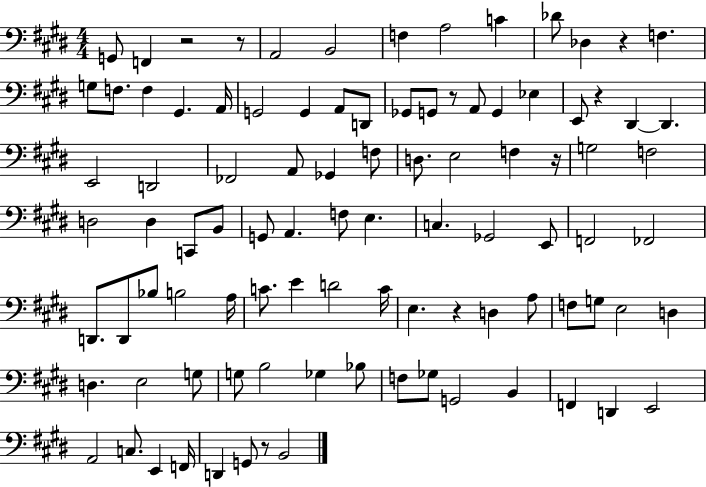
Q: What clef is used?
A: bass